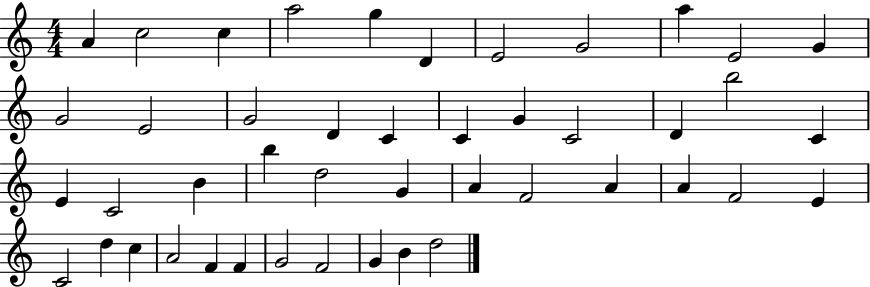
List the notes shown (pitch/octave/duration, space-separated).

A4/q C5/h C5/q A5/h G5/q D4/q E4/h G4/h A5/q E4/h G4/q G4/h E4/h G4/h D4/q C4/q C4/q G4/q C4/h D4/q B5/h C4/q E4/q C4/h B4/q B5/q D5/h G4/q A4/q F4/h A4/q A4/q F4/h E4/q C4/h D5/q C5/q A4/h F4/q F4/q G4/h F4/h G4/q B4/q D5/h